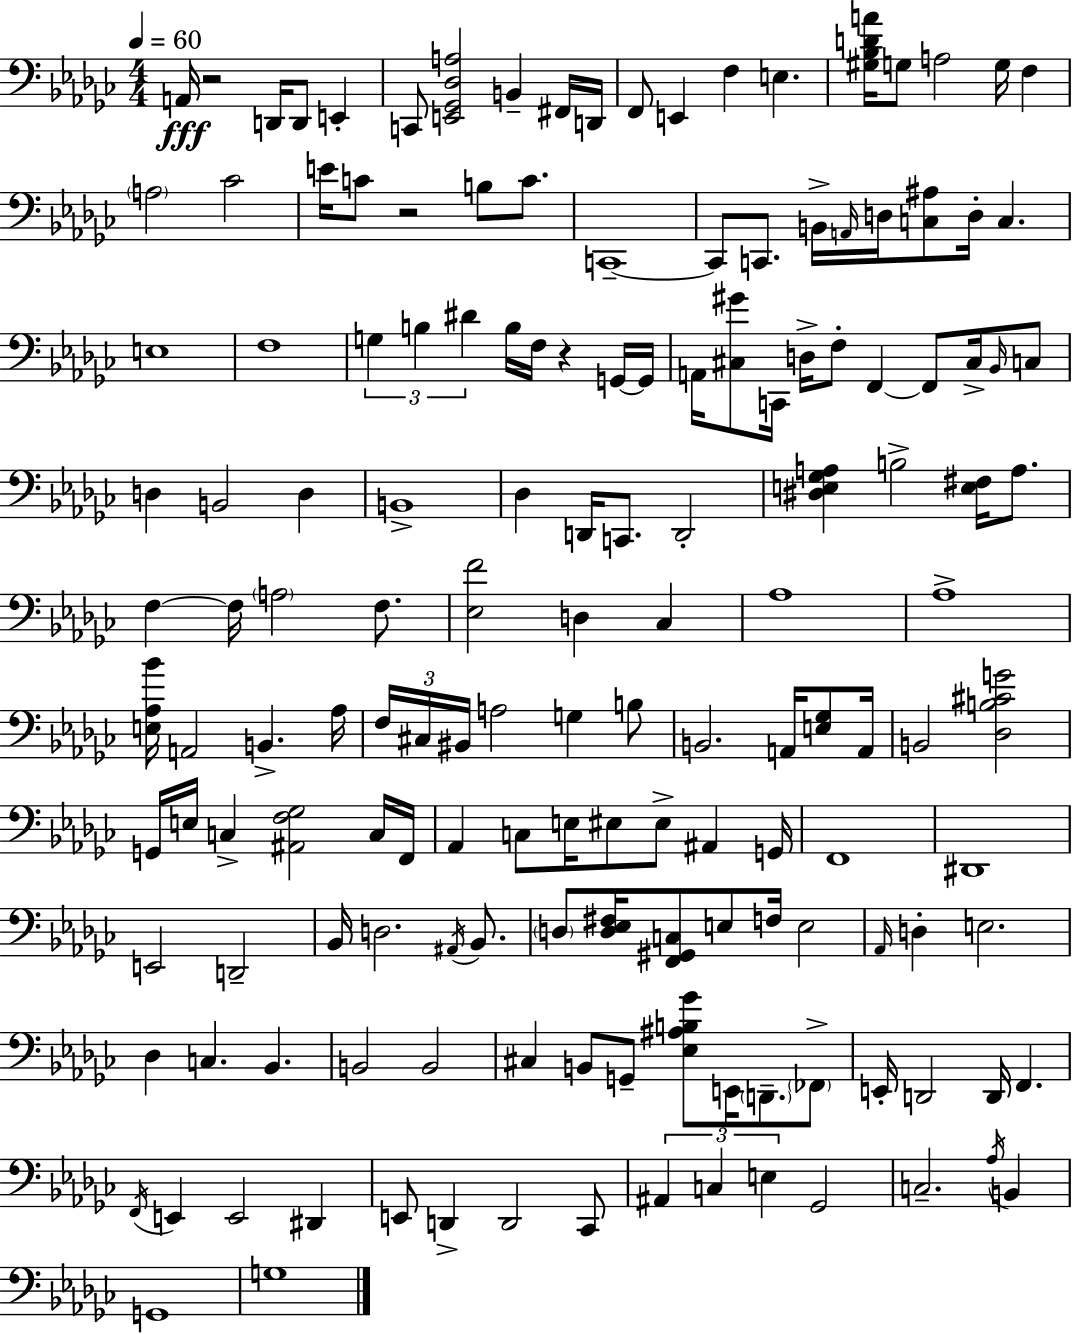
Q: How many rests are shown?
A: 3